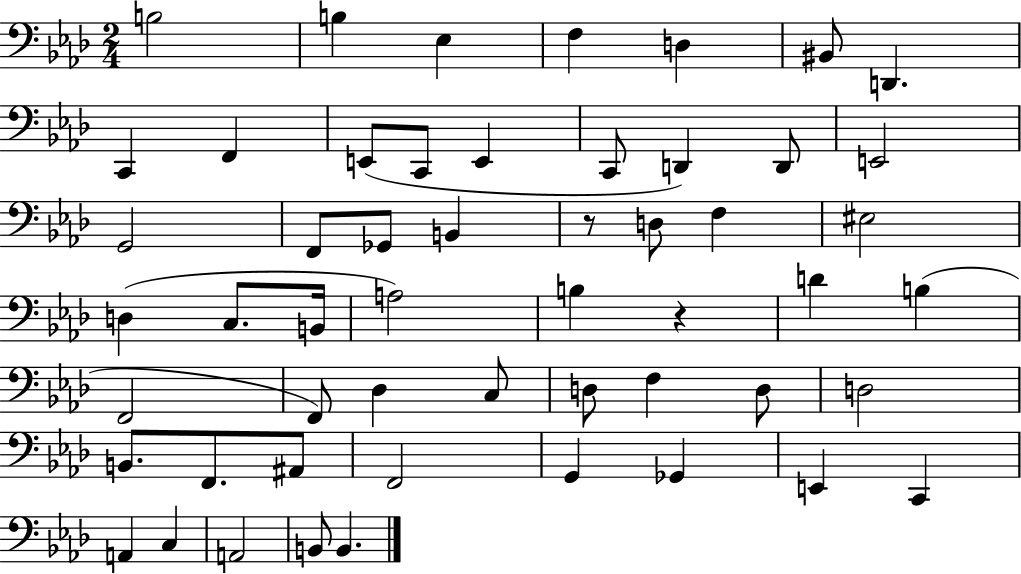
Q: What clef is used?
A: bass